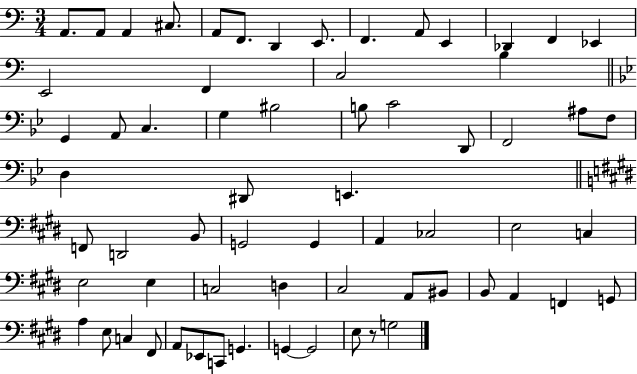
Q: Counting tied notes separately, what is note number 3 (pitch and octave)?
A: A2